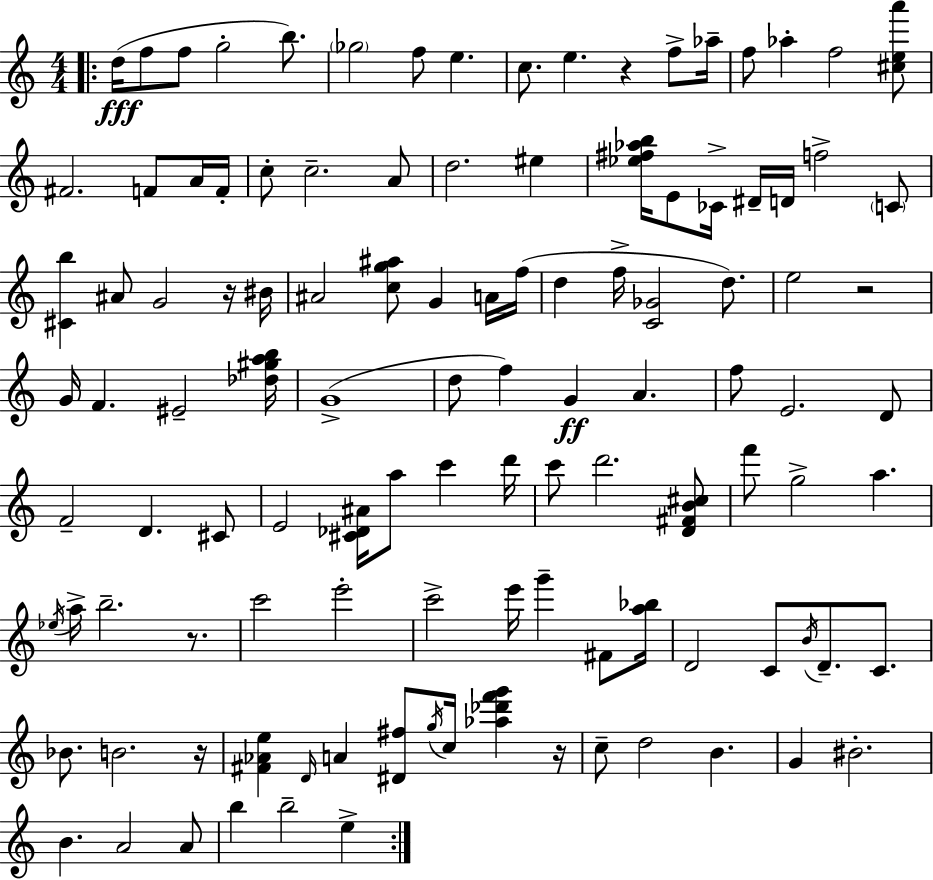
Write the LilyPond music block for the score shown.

{
  \clef treble
  \numericTimeSignature
  \time 4/4
  \key c \major
  \repeat volta 2 { \bar ".|:" d''16(\fff f''8 f''8 g''2-. b''8.) | \parenthesize ges''2 f''8 e''4. | c''8. e''4. r4 f''8-> aes''16-- | f''8 aes''4-. f''2 <cis'' e'' a'''>8 | \break fis'2. f'8 a'16 f'16-. | c''8-. c''2.-- a'8 | d''2. eis''4 | <ees'' fis'' aes'' b''>16 e'8 ces'16-> dis'16-- d'16 f''2-> \parenthesize c'8 | \break <cis' b''>4 ais'8 g'2 r16 bis'16 | ais'2 <c'' g'' ais''>8 g'4 a'16 f''16( | d''4 f''16-> <c' ges'>2 d''8.) | e''2 r2 | \break g'16 f'4. eis'2-- <des'' gis'' a'' b''>16 | g'1->( | d''8 f''4) g'4\ff a'4. | f''8 e'2. d'8 | \break f'2-- d'4. cis'8 | e'2 <cis' des' ais'>16 a''8 c'''4 d'''16 | c'''8 d'''2. <d' fis' b' cis''>8 | f'''8 g''2-> a''4. | \break \acciaccatura { ees''16 } a''16-> b''2.-- r8. | c'''2 e'''2-. | c'''2-> e'''16 g'''4-- fis'8 <a'' bes''>16 | d'2 c'8 \acciaccatura { b'16 } d'8.-- c'8. | \break bes'8. b'2. r16 | <fis' aes' e''>4 \grace { d'16 } a'4 <dis' fis''>8 \acciaccatura { g''16 } c''16 <aes'' des''' f''' g'''>4 r16 | c''8-- d''2 b'4. | g'4 bis'2.-. | \break b'4. a'2 a'8 | b''4 b''2-- e''4-> | }
}